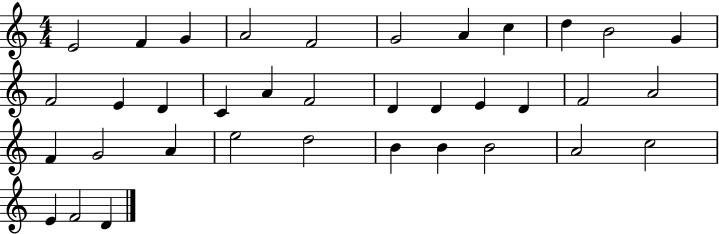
X:1
T:
M:4/4
L:1/8
K:C
E4 F2 G2 | A4 F4 | G4 A2 c2 | d2 B4 G2 |
F4 E2 D2 | C2 A2 F4 | D2 D2 E2 D2 | F4 A4 |
F2 G4 A2 | e4 d4 | B2 B2 B4 | A4 c4 |
E2 F4 D2 |]